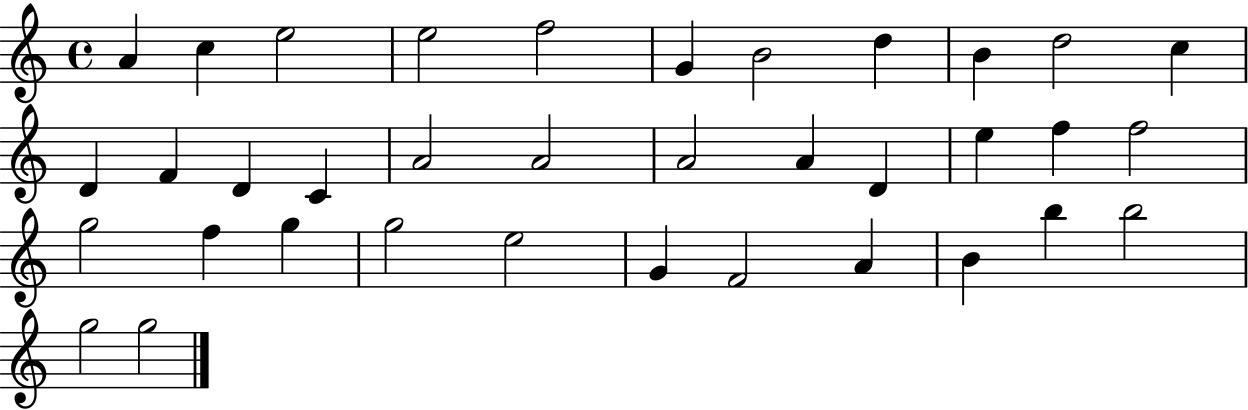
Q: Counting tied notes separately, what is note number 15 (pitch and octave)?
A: C4